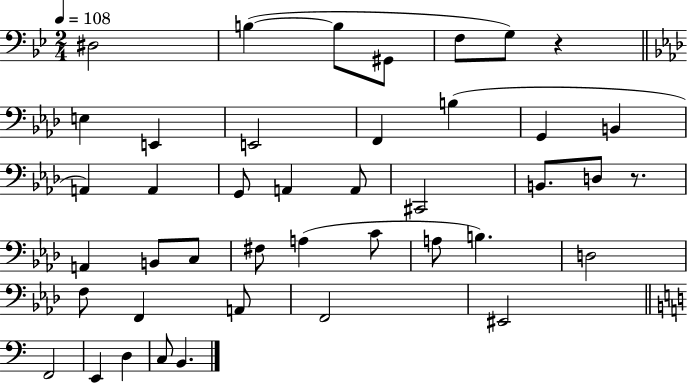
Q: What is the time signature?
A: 2/4